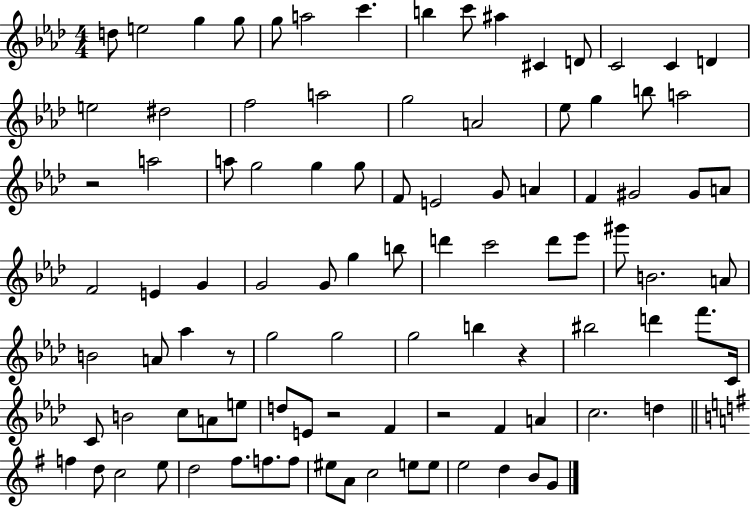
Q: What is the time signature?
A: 4/4